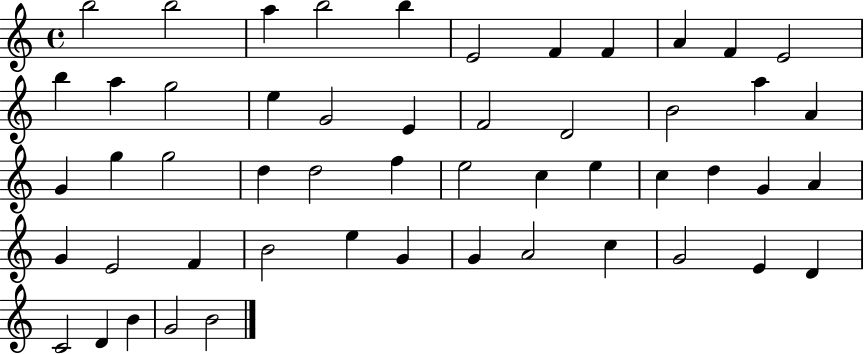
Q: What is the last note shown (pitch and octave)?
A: B4